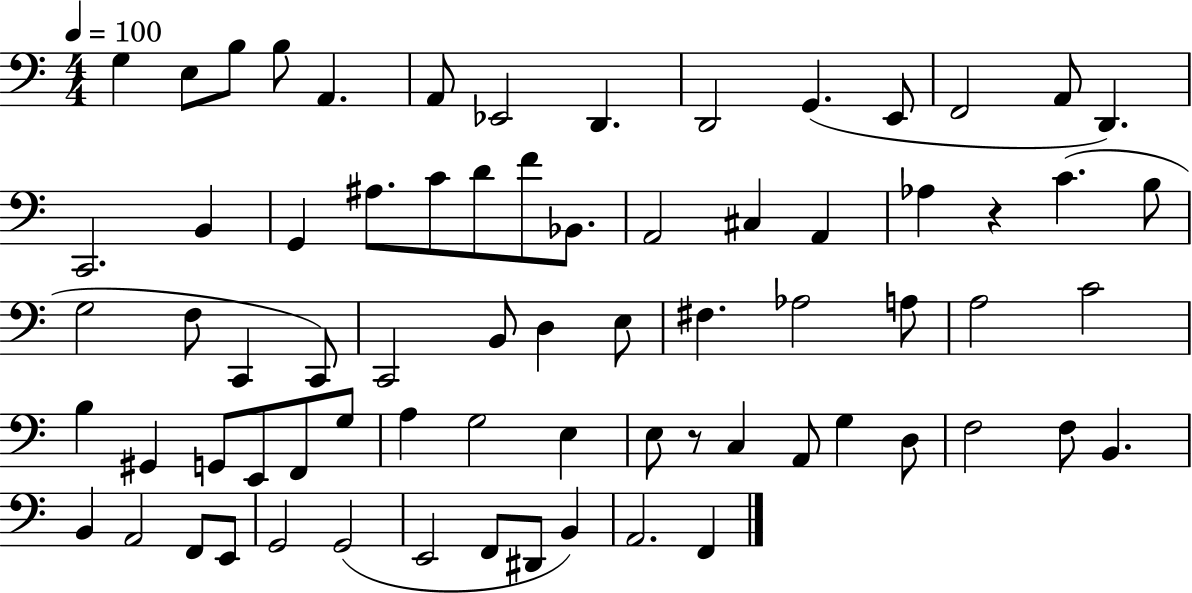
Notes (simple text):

G3/q E3/e B3/e B3/e A2/q. A2/e Eb2/h D2/q. D2/h G2/q. E2/e F2/h A2/e D2/q. C2/h. B2/q G2/q A#3/e. C4/e D4/e F4/e Bb2/e. A2/h C#3/q A2/q Ab3/q R/q C4/q. B3/e G3/h F3/e C2/q C2/e C2/h B2/e D3/q E3/e F#3/q. Ab3/h A3/e A3/h C4/h B3/q G#2/q G2/e E2/e F2/e G3/e A3/q G3/h E3/q E3/e R/e C3/q A2/e G3/q D3/e F3/h F3/e B2/q. B2/q A2/h F2/e E2/e G2/h G2/h E2/h F2/e D#2/e B2/q A2/h. F2/q